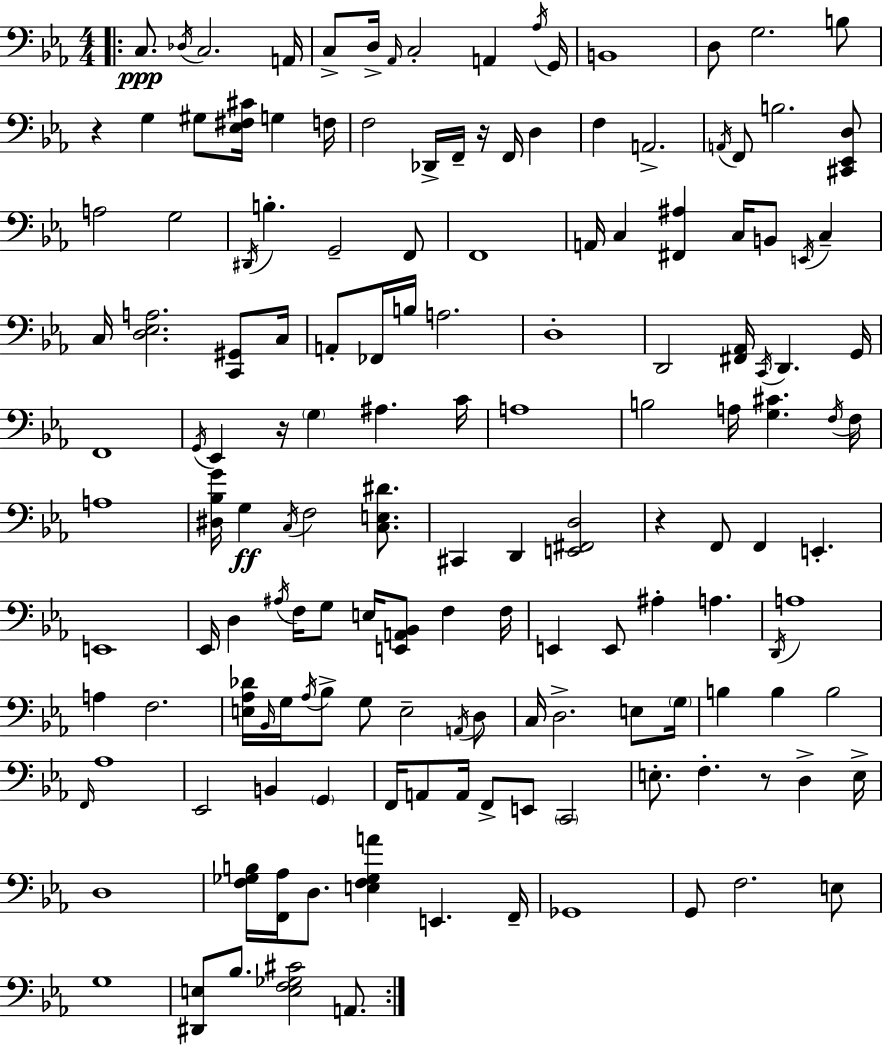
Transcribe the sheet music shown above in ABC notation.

X:1
T:
M:4/4
L:1/8
K:Cm clef=bass
|: !ppp!C,3/2 {/_D,/2} C,6 =A,,/2 | !accent!C, !accent!D,/2 {A,,/2} .C,4 =A,,2 {/_A,/2} G,,/2 | =B,,8 | D, G,6 =B, |
z2 G,2 ^G, [E,^F,^C]/2 =G,2 =F,/2 | F,4 !accent!_D,,/2 !tenuto!F,,/2 z/2 F,,/2 =D,2 | F,2 !accent!=A,,6 | {/=A,,/2} F,, =B,6 [^C,,E,,D,] |
=A,4 G,4 | {/^D,,/2} .=B,3 !tenuto!G,,4 F,, | F,,8 | =A,,/2 C,2 [^F,,^A,]2 C,/2 =B,, {/=E,,/2} !tenuto!C,2 |
C,/2 [D,E,=A,]6 [C,,^G,,] C,/2 | .=A,, _F,,/2 =B,/2 =A,6 | .D,8 | D,,4 [^F,,A,,]/2 {/C,,/2} D,,3 G,,/2 |
F,,8 | {/G,,/2} E,,2 z/2 G,2 ^A,3 C/2 | =A,8 | =B,4 =A,/2 [G,^C]3 {/F,/2} F,/2 |
=A,8 | [^D,B,G]/2 !ff!G,2 {/C,/2} F,4 [C,=E,^D]3/2 | ^C,,2 D,,2 [=E,,^F,,D,]4 | z2 F,, F,,2 .=E,,3 |
=E,,8 | E,,/2 D,2 {/^A,/2} F,/2 G, =E,/2 [=E,,=A,,B,,] F,2 F,/2 | =E,,2 =E,, .^A,2 =A,3 | {/D,,/2} =A,8 |
=A,2 F,6 | [=E,A,_D]/2 {B,,/2} G,/2 {/A,/2} !accent!B, G, !tenuto!=E,4 {/=A,,/2} =D, | C,/2 !accent!D,6 =E, G,/2 | =B,2 =B,2 =B,4 |
{F,,/2} A,8 | E,,4 =B,,2 G,,2 | F,,/2 =A,, =A,,/2 !accent!F,, =E,, C,,4 | .=E,3/2 .F,3 z !accent!D,2 !accent!=E,/2 |
D,8 | [F,_G,=B,]/2 [F,,A,]/2 D,3/2 [=E,F,_G,=A]2 =E,,3 !tenuto!F,,/2 | _G,,8 | G,, F,6 =E, |
G,8 | [^D,,=E,] B,3/2 [=E,F,_G,^C]4 =A,,3/2 :|